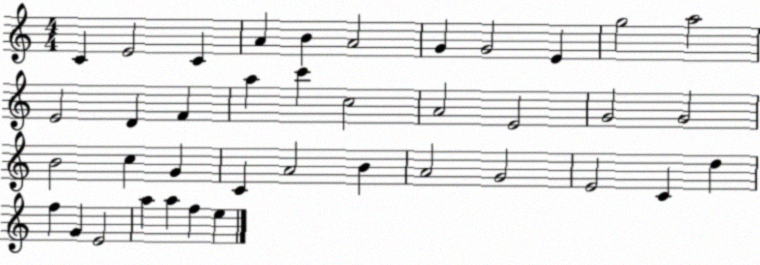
X:1
T:
M:4/4
L:1/8
K:C
C2 E4 C2 | A2 B2 A4 | G2 G4 E2 | g4 a4 |
E4 D2 F2 | a2 c'2 c4 | A4 E4 | G4 G4 |
B4 c2 G2 | C2 A4 B2 | A4 G4 | E4 C2 d2 |
f2 G2 E4 | a2 a2 f2 e2 |]